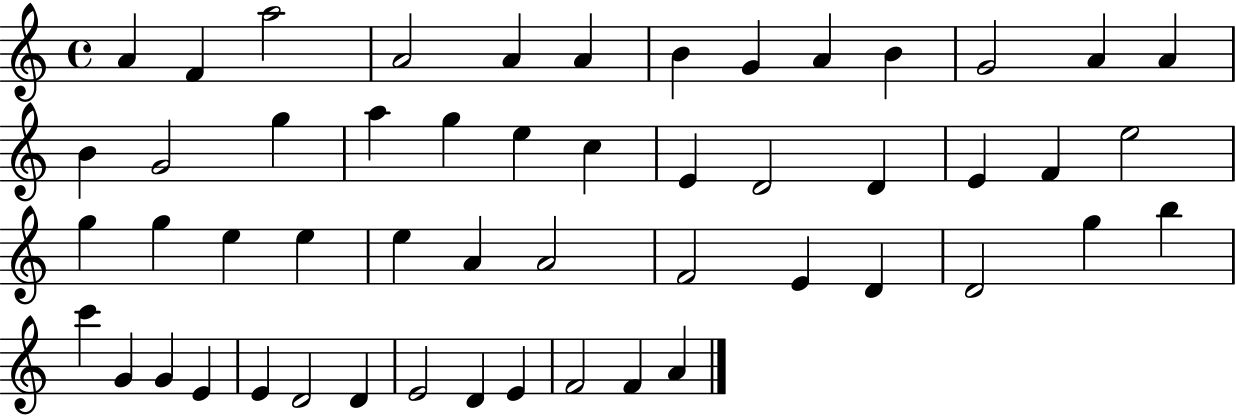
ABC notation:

X:1
T:
M:C
L:1/8
K:C
A2 F2 a4 | A4 A2 A2 | B2 G2 A2 B2 | G4 A2 A2 |
B2 G4 g2 | a2 g2 e2 c2 | E2 D4 D2 | E2 F2 e4 |
g2 g2 e2 e2 | e2 A2 A4 | F4 E2 D2 | D4 g2 b2 |
c'2 G2 G2 E2 | E2 D4 D2 | E4 D2 E2 | F4 F2 A2 |]